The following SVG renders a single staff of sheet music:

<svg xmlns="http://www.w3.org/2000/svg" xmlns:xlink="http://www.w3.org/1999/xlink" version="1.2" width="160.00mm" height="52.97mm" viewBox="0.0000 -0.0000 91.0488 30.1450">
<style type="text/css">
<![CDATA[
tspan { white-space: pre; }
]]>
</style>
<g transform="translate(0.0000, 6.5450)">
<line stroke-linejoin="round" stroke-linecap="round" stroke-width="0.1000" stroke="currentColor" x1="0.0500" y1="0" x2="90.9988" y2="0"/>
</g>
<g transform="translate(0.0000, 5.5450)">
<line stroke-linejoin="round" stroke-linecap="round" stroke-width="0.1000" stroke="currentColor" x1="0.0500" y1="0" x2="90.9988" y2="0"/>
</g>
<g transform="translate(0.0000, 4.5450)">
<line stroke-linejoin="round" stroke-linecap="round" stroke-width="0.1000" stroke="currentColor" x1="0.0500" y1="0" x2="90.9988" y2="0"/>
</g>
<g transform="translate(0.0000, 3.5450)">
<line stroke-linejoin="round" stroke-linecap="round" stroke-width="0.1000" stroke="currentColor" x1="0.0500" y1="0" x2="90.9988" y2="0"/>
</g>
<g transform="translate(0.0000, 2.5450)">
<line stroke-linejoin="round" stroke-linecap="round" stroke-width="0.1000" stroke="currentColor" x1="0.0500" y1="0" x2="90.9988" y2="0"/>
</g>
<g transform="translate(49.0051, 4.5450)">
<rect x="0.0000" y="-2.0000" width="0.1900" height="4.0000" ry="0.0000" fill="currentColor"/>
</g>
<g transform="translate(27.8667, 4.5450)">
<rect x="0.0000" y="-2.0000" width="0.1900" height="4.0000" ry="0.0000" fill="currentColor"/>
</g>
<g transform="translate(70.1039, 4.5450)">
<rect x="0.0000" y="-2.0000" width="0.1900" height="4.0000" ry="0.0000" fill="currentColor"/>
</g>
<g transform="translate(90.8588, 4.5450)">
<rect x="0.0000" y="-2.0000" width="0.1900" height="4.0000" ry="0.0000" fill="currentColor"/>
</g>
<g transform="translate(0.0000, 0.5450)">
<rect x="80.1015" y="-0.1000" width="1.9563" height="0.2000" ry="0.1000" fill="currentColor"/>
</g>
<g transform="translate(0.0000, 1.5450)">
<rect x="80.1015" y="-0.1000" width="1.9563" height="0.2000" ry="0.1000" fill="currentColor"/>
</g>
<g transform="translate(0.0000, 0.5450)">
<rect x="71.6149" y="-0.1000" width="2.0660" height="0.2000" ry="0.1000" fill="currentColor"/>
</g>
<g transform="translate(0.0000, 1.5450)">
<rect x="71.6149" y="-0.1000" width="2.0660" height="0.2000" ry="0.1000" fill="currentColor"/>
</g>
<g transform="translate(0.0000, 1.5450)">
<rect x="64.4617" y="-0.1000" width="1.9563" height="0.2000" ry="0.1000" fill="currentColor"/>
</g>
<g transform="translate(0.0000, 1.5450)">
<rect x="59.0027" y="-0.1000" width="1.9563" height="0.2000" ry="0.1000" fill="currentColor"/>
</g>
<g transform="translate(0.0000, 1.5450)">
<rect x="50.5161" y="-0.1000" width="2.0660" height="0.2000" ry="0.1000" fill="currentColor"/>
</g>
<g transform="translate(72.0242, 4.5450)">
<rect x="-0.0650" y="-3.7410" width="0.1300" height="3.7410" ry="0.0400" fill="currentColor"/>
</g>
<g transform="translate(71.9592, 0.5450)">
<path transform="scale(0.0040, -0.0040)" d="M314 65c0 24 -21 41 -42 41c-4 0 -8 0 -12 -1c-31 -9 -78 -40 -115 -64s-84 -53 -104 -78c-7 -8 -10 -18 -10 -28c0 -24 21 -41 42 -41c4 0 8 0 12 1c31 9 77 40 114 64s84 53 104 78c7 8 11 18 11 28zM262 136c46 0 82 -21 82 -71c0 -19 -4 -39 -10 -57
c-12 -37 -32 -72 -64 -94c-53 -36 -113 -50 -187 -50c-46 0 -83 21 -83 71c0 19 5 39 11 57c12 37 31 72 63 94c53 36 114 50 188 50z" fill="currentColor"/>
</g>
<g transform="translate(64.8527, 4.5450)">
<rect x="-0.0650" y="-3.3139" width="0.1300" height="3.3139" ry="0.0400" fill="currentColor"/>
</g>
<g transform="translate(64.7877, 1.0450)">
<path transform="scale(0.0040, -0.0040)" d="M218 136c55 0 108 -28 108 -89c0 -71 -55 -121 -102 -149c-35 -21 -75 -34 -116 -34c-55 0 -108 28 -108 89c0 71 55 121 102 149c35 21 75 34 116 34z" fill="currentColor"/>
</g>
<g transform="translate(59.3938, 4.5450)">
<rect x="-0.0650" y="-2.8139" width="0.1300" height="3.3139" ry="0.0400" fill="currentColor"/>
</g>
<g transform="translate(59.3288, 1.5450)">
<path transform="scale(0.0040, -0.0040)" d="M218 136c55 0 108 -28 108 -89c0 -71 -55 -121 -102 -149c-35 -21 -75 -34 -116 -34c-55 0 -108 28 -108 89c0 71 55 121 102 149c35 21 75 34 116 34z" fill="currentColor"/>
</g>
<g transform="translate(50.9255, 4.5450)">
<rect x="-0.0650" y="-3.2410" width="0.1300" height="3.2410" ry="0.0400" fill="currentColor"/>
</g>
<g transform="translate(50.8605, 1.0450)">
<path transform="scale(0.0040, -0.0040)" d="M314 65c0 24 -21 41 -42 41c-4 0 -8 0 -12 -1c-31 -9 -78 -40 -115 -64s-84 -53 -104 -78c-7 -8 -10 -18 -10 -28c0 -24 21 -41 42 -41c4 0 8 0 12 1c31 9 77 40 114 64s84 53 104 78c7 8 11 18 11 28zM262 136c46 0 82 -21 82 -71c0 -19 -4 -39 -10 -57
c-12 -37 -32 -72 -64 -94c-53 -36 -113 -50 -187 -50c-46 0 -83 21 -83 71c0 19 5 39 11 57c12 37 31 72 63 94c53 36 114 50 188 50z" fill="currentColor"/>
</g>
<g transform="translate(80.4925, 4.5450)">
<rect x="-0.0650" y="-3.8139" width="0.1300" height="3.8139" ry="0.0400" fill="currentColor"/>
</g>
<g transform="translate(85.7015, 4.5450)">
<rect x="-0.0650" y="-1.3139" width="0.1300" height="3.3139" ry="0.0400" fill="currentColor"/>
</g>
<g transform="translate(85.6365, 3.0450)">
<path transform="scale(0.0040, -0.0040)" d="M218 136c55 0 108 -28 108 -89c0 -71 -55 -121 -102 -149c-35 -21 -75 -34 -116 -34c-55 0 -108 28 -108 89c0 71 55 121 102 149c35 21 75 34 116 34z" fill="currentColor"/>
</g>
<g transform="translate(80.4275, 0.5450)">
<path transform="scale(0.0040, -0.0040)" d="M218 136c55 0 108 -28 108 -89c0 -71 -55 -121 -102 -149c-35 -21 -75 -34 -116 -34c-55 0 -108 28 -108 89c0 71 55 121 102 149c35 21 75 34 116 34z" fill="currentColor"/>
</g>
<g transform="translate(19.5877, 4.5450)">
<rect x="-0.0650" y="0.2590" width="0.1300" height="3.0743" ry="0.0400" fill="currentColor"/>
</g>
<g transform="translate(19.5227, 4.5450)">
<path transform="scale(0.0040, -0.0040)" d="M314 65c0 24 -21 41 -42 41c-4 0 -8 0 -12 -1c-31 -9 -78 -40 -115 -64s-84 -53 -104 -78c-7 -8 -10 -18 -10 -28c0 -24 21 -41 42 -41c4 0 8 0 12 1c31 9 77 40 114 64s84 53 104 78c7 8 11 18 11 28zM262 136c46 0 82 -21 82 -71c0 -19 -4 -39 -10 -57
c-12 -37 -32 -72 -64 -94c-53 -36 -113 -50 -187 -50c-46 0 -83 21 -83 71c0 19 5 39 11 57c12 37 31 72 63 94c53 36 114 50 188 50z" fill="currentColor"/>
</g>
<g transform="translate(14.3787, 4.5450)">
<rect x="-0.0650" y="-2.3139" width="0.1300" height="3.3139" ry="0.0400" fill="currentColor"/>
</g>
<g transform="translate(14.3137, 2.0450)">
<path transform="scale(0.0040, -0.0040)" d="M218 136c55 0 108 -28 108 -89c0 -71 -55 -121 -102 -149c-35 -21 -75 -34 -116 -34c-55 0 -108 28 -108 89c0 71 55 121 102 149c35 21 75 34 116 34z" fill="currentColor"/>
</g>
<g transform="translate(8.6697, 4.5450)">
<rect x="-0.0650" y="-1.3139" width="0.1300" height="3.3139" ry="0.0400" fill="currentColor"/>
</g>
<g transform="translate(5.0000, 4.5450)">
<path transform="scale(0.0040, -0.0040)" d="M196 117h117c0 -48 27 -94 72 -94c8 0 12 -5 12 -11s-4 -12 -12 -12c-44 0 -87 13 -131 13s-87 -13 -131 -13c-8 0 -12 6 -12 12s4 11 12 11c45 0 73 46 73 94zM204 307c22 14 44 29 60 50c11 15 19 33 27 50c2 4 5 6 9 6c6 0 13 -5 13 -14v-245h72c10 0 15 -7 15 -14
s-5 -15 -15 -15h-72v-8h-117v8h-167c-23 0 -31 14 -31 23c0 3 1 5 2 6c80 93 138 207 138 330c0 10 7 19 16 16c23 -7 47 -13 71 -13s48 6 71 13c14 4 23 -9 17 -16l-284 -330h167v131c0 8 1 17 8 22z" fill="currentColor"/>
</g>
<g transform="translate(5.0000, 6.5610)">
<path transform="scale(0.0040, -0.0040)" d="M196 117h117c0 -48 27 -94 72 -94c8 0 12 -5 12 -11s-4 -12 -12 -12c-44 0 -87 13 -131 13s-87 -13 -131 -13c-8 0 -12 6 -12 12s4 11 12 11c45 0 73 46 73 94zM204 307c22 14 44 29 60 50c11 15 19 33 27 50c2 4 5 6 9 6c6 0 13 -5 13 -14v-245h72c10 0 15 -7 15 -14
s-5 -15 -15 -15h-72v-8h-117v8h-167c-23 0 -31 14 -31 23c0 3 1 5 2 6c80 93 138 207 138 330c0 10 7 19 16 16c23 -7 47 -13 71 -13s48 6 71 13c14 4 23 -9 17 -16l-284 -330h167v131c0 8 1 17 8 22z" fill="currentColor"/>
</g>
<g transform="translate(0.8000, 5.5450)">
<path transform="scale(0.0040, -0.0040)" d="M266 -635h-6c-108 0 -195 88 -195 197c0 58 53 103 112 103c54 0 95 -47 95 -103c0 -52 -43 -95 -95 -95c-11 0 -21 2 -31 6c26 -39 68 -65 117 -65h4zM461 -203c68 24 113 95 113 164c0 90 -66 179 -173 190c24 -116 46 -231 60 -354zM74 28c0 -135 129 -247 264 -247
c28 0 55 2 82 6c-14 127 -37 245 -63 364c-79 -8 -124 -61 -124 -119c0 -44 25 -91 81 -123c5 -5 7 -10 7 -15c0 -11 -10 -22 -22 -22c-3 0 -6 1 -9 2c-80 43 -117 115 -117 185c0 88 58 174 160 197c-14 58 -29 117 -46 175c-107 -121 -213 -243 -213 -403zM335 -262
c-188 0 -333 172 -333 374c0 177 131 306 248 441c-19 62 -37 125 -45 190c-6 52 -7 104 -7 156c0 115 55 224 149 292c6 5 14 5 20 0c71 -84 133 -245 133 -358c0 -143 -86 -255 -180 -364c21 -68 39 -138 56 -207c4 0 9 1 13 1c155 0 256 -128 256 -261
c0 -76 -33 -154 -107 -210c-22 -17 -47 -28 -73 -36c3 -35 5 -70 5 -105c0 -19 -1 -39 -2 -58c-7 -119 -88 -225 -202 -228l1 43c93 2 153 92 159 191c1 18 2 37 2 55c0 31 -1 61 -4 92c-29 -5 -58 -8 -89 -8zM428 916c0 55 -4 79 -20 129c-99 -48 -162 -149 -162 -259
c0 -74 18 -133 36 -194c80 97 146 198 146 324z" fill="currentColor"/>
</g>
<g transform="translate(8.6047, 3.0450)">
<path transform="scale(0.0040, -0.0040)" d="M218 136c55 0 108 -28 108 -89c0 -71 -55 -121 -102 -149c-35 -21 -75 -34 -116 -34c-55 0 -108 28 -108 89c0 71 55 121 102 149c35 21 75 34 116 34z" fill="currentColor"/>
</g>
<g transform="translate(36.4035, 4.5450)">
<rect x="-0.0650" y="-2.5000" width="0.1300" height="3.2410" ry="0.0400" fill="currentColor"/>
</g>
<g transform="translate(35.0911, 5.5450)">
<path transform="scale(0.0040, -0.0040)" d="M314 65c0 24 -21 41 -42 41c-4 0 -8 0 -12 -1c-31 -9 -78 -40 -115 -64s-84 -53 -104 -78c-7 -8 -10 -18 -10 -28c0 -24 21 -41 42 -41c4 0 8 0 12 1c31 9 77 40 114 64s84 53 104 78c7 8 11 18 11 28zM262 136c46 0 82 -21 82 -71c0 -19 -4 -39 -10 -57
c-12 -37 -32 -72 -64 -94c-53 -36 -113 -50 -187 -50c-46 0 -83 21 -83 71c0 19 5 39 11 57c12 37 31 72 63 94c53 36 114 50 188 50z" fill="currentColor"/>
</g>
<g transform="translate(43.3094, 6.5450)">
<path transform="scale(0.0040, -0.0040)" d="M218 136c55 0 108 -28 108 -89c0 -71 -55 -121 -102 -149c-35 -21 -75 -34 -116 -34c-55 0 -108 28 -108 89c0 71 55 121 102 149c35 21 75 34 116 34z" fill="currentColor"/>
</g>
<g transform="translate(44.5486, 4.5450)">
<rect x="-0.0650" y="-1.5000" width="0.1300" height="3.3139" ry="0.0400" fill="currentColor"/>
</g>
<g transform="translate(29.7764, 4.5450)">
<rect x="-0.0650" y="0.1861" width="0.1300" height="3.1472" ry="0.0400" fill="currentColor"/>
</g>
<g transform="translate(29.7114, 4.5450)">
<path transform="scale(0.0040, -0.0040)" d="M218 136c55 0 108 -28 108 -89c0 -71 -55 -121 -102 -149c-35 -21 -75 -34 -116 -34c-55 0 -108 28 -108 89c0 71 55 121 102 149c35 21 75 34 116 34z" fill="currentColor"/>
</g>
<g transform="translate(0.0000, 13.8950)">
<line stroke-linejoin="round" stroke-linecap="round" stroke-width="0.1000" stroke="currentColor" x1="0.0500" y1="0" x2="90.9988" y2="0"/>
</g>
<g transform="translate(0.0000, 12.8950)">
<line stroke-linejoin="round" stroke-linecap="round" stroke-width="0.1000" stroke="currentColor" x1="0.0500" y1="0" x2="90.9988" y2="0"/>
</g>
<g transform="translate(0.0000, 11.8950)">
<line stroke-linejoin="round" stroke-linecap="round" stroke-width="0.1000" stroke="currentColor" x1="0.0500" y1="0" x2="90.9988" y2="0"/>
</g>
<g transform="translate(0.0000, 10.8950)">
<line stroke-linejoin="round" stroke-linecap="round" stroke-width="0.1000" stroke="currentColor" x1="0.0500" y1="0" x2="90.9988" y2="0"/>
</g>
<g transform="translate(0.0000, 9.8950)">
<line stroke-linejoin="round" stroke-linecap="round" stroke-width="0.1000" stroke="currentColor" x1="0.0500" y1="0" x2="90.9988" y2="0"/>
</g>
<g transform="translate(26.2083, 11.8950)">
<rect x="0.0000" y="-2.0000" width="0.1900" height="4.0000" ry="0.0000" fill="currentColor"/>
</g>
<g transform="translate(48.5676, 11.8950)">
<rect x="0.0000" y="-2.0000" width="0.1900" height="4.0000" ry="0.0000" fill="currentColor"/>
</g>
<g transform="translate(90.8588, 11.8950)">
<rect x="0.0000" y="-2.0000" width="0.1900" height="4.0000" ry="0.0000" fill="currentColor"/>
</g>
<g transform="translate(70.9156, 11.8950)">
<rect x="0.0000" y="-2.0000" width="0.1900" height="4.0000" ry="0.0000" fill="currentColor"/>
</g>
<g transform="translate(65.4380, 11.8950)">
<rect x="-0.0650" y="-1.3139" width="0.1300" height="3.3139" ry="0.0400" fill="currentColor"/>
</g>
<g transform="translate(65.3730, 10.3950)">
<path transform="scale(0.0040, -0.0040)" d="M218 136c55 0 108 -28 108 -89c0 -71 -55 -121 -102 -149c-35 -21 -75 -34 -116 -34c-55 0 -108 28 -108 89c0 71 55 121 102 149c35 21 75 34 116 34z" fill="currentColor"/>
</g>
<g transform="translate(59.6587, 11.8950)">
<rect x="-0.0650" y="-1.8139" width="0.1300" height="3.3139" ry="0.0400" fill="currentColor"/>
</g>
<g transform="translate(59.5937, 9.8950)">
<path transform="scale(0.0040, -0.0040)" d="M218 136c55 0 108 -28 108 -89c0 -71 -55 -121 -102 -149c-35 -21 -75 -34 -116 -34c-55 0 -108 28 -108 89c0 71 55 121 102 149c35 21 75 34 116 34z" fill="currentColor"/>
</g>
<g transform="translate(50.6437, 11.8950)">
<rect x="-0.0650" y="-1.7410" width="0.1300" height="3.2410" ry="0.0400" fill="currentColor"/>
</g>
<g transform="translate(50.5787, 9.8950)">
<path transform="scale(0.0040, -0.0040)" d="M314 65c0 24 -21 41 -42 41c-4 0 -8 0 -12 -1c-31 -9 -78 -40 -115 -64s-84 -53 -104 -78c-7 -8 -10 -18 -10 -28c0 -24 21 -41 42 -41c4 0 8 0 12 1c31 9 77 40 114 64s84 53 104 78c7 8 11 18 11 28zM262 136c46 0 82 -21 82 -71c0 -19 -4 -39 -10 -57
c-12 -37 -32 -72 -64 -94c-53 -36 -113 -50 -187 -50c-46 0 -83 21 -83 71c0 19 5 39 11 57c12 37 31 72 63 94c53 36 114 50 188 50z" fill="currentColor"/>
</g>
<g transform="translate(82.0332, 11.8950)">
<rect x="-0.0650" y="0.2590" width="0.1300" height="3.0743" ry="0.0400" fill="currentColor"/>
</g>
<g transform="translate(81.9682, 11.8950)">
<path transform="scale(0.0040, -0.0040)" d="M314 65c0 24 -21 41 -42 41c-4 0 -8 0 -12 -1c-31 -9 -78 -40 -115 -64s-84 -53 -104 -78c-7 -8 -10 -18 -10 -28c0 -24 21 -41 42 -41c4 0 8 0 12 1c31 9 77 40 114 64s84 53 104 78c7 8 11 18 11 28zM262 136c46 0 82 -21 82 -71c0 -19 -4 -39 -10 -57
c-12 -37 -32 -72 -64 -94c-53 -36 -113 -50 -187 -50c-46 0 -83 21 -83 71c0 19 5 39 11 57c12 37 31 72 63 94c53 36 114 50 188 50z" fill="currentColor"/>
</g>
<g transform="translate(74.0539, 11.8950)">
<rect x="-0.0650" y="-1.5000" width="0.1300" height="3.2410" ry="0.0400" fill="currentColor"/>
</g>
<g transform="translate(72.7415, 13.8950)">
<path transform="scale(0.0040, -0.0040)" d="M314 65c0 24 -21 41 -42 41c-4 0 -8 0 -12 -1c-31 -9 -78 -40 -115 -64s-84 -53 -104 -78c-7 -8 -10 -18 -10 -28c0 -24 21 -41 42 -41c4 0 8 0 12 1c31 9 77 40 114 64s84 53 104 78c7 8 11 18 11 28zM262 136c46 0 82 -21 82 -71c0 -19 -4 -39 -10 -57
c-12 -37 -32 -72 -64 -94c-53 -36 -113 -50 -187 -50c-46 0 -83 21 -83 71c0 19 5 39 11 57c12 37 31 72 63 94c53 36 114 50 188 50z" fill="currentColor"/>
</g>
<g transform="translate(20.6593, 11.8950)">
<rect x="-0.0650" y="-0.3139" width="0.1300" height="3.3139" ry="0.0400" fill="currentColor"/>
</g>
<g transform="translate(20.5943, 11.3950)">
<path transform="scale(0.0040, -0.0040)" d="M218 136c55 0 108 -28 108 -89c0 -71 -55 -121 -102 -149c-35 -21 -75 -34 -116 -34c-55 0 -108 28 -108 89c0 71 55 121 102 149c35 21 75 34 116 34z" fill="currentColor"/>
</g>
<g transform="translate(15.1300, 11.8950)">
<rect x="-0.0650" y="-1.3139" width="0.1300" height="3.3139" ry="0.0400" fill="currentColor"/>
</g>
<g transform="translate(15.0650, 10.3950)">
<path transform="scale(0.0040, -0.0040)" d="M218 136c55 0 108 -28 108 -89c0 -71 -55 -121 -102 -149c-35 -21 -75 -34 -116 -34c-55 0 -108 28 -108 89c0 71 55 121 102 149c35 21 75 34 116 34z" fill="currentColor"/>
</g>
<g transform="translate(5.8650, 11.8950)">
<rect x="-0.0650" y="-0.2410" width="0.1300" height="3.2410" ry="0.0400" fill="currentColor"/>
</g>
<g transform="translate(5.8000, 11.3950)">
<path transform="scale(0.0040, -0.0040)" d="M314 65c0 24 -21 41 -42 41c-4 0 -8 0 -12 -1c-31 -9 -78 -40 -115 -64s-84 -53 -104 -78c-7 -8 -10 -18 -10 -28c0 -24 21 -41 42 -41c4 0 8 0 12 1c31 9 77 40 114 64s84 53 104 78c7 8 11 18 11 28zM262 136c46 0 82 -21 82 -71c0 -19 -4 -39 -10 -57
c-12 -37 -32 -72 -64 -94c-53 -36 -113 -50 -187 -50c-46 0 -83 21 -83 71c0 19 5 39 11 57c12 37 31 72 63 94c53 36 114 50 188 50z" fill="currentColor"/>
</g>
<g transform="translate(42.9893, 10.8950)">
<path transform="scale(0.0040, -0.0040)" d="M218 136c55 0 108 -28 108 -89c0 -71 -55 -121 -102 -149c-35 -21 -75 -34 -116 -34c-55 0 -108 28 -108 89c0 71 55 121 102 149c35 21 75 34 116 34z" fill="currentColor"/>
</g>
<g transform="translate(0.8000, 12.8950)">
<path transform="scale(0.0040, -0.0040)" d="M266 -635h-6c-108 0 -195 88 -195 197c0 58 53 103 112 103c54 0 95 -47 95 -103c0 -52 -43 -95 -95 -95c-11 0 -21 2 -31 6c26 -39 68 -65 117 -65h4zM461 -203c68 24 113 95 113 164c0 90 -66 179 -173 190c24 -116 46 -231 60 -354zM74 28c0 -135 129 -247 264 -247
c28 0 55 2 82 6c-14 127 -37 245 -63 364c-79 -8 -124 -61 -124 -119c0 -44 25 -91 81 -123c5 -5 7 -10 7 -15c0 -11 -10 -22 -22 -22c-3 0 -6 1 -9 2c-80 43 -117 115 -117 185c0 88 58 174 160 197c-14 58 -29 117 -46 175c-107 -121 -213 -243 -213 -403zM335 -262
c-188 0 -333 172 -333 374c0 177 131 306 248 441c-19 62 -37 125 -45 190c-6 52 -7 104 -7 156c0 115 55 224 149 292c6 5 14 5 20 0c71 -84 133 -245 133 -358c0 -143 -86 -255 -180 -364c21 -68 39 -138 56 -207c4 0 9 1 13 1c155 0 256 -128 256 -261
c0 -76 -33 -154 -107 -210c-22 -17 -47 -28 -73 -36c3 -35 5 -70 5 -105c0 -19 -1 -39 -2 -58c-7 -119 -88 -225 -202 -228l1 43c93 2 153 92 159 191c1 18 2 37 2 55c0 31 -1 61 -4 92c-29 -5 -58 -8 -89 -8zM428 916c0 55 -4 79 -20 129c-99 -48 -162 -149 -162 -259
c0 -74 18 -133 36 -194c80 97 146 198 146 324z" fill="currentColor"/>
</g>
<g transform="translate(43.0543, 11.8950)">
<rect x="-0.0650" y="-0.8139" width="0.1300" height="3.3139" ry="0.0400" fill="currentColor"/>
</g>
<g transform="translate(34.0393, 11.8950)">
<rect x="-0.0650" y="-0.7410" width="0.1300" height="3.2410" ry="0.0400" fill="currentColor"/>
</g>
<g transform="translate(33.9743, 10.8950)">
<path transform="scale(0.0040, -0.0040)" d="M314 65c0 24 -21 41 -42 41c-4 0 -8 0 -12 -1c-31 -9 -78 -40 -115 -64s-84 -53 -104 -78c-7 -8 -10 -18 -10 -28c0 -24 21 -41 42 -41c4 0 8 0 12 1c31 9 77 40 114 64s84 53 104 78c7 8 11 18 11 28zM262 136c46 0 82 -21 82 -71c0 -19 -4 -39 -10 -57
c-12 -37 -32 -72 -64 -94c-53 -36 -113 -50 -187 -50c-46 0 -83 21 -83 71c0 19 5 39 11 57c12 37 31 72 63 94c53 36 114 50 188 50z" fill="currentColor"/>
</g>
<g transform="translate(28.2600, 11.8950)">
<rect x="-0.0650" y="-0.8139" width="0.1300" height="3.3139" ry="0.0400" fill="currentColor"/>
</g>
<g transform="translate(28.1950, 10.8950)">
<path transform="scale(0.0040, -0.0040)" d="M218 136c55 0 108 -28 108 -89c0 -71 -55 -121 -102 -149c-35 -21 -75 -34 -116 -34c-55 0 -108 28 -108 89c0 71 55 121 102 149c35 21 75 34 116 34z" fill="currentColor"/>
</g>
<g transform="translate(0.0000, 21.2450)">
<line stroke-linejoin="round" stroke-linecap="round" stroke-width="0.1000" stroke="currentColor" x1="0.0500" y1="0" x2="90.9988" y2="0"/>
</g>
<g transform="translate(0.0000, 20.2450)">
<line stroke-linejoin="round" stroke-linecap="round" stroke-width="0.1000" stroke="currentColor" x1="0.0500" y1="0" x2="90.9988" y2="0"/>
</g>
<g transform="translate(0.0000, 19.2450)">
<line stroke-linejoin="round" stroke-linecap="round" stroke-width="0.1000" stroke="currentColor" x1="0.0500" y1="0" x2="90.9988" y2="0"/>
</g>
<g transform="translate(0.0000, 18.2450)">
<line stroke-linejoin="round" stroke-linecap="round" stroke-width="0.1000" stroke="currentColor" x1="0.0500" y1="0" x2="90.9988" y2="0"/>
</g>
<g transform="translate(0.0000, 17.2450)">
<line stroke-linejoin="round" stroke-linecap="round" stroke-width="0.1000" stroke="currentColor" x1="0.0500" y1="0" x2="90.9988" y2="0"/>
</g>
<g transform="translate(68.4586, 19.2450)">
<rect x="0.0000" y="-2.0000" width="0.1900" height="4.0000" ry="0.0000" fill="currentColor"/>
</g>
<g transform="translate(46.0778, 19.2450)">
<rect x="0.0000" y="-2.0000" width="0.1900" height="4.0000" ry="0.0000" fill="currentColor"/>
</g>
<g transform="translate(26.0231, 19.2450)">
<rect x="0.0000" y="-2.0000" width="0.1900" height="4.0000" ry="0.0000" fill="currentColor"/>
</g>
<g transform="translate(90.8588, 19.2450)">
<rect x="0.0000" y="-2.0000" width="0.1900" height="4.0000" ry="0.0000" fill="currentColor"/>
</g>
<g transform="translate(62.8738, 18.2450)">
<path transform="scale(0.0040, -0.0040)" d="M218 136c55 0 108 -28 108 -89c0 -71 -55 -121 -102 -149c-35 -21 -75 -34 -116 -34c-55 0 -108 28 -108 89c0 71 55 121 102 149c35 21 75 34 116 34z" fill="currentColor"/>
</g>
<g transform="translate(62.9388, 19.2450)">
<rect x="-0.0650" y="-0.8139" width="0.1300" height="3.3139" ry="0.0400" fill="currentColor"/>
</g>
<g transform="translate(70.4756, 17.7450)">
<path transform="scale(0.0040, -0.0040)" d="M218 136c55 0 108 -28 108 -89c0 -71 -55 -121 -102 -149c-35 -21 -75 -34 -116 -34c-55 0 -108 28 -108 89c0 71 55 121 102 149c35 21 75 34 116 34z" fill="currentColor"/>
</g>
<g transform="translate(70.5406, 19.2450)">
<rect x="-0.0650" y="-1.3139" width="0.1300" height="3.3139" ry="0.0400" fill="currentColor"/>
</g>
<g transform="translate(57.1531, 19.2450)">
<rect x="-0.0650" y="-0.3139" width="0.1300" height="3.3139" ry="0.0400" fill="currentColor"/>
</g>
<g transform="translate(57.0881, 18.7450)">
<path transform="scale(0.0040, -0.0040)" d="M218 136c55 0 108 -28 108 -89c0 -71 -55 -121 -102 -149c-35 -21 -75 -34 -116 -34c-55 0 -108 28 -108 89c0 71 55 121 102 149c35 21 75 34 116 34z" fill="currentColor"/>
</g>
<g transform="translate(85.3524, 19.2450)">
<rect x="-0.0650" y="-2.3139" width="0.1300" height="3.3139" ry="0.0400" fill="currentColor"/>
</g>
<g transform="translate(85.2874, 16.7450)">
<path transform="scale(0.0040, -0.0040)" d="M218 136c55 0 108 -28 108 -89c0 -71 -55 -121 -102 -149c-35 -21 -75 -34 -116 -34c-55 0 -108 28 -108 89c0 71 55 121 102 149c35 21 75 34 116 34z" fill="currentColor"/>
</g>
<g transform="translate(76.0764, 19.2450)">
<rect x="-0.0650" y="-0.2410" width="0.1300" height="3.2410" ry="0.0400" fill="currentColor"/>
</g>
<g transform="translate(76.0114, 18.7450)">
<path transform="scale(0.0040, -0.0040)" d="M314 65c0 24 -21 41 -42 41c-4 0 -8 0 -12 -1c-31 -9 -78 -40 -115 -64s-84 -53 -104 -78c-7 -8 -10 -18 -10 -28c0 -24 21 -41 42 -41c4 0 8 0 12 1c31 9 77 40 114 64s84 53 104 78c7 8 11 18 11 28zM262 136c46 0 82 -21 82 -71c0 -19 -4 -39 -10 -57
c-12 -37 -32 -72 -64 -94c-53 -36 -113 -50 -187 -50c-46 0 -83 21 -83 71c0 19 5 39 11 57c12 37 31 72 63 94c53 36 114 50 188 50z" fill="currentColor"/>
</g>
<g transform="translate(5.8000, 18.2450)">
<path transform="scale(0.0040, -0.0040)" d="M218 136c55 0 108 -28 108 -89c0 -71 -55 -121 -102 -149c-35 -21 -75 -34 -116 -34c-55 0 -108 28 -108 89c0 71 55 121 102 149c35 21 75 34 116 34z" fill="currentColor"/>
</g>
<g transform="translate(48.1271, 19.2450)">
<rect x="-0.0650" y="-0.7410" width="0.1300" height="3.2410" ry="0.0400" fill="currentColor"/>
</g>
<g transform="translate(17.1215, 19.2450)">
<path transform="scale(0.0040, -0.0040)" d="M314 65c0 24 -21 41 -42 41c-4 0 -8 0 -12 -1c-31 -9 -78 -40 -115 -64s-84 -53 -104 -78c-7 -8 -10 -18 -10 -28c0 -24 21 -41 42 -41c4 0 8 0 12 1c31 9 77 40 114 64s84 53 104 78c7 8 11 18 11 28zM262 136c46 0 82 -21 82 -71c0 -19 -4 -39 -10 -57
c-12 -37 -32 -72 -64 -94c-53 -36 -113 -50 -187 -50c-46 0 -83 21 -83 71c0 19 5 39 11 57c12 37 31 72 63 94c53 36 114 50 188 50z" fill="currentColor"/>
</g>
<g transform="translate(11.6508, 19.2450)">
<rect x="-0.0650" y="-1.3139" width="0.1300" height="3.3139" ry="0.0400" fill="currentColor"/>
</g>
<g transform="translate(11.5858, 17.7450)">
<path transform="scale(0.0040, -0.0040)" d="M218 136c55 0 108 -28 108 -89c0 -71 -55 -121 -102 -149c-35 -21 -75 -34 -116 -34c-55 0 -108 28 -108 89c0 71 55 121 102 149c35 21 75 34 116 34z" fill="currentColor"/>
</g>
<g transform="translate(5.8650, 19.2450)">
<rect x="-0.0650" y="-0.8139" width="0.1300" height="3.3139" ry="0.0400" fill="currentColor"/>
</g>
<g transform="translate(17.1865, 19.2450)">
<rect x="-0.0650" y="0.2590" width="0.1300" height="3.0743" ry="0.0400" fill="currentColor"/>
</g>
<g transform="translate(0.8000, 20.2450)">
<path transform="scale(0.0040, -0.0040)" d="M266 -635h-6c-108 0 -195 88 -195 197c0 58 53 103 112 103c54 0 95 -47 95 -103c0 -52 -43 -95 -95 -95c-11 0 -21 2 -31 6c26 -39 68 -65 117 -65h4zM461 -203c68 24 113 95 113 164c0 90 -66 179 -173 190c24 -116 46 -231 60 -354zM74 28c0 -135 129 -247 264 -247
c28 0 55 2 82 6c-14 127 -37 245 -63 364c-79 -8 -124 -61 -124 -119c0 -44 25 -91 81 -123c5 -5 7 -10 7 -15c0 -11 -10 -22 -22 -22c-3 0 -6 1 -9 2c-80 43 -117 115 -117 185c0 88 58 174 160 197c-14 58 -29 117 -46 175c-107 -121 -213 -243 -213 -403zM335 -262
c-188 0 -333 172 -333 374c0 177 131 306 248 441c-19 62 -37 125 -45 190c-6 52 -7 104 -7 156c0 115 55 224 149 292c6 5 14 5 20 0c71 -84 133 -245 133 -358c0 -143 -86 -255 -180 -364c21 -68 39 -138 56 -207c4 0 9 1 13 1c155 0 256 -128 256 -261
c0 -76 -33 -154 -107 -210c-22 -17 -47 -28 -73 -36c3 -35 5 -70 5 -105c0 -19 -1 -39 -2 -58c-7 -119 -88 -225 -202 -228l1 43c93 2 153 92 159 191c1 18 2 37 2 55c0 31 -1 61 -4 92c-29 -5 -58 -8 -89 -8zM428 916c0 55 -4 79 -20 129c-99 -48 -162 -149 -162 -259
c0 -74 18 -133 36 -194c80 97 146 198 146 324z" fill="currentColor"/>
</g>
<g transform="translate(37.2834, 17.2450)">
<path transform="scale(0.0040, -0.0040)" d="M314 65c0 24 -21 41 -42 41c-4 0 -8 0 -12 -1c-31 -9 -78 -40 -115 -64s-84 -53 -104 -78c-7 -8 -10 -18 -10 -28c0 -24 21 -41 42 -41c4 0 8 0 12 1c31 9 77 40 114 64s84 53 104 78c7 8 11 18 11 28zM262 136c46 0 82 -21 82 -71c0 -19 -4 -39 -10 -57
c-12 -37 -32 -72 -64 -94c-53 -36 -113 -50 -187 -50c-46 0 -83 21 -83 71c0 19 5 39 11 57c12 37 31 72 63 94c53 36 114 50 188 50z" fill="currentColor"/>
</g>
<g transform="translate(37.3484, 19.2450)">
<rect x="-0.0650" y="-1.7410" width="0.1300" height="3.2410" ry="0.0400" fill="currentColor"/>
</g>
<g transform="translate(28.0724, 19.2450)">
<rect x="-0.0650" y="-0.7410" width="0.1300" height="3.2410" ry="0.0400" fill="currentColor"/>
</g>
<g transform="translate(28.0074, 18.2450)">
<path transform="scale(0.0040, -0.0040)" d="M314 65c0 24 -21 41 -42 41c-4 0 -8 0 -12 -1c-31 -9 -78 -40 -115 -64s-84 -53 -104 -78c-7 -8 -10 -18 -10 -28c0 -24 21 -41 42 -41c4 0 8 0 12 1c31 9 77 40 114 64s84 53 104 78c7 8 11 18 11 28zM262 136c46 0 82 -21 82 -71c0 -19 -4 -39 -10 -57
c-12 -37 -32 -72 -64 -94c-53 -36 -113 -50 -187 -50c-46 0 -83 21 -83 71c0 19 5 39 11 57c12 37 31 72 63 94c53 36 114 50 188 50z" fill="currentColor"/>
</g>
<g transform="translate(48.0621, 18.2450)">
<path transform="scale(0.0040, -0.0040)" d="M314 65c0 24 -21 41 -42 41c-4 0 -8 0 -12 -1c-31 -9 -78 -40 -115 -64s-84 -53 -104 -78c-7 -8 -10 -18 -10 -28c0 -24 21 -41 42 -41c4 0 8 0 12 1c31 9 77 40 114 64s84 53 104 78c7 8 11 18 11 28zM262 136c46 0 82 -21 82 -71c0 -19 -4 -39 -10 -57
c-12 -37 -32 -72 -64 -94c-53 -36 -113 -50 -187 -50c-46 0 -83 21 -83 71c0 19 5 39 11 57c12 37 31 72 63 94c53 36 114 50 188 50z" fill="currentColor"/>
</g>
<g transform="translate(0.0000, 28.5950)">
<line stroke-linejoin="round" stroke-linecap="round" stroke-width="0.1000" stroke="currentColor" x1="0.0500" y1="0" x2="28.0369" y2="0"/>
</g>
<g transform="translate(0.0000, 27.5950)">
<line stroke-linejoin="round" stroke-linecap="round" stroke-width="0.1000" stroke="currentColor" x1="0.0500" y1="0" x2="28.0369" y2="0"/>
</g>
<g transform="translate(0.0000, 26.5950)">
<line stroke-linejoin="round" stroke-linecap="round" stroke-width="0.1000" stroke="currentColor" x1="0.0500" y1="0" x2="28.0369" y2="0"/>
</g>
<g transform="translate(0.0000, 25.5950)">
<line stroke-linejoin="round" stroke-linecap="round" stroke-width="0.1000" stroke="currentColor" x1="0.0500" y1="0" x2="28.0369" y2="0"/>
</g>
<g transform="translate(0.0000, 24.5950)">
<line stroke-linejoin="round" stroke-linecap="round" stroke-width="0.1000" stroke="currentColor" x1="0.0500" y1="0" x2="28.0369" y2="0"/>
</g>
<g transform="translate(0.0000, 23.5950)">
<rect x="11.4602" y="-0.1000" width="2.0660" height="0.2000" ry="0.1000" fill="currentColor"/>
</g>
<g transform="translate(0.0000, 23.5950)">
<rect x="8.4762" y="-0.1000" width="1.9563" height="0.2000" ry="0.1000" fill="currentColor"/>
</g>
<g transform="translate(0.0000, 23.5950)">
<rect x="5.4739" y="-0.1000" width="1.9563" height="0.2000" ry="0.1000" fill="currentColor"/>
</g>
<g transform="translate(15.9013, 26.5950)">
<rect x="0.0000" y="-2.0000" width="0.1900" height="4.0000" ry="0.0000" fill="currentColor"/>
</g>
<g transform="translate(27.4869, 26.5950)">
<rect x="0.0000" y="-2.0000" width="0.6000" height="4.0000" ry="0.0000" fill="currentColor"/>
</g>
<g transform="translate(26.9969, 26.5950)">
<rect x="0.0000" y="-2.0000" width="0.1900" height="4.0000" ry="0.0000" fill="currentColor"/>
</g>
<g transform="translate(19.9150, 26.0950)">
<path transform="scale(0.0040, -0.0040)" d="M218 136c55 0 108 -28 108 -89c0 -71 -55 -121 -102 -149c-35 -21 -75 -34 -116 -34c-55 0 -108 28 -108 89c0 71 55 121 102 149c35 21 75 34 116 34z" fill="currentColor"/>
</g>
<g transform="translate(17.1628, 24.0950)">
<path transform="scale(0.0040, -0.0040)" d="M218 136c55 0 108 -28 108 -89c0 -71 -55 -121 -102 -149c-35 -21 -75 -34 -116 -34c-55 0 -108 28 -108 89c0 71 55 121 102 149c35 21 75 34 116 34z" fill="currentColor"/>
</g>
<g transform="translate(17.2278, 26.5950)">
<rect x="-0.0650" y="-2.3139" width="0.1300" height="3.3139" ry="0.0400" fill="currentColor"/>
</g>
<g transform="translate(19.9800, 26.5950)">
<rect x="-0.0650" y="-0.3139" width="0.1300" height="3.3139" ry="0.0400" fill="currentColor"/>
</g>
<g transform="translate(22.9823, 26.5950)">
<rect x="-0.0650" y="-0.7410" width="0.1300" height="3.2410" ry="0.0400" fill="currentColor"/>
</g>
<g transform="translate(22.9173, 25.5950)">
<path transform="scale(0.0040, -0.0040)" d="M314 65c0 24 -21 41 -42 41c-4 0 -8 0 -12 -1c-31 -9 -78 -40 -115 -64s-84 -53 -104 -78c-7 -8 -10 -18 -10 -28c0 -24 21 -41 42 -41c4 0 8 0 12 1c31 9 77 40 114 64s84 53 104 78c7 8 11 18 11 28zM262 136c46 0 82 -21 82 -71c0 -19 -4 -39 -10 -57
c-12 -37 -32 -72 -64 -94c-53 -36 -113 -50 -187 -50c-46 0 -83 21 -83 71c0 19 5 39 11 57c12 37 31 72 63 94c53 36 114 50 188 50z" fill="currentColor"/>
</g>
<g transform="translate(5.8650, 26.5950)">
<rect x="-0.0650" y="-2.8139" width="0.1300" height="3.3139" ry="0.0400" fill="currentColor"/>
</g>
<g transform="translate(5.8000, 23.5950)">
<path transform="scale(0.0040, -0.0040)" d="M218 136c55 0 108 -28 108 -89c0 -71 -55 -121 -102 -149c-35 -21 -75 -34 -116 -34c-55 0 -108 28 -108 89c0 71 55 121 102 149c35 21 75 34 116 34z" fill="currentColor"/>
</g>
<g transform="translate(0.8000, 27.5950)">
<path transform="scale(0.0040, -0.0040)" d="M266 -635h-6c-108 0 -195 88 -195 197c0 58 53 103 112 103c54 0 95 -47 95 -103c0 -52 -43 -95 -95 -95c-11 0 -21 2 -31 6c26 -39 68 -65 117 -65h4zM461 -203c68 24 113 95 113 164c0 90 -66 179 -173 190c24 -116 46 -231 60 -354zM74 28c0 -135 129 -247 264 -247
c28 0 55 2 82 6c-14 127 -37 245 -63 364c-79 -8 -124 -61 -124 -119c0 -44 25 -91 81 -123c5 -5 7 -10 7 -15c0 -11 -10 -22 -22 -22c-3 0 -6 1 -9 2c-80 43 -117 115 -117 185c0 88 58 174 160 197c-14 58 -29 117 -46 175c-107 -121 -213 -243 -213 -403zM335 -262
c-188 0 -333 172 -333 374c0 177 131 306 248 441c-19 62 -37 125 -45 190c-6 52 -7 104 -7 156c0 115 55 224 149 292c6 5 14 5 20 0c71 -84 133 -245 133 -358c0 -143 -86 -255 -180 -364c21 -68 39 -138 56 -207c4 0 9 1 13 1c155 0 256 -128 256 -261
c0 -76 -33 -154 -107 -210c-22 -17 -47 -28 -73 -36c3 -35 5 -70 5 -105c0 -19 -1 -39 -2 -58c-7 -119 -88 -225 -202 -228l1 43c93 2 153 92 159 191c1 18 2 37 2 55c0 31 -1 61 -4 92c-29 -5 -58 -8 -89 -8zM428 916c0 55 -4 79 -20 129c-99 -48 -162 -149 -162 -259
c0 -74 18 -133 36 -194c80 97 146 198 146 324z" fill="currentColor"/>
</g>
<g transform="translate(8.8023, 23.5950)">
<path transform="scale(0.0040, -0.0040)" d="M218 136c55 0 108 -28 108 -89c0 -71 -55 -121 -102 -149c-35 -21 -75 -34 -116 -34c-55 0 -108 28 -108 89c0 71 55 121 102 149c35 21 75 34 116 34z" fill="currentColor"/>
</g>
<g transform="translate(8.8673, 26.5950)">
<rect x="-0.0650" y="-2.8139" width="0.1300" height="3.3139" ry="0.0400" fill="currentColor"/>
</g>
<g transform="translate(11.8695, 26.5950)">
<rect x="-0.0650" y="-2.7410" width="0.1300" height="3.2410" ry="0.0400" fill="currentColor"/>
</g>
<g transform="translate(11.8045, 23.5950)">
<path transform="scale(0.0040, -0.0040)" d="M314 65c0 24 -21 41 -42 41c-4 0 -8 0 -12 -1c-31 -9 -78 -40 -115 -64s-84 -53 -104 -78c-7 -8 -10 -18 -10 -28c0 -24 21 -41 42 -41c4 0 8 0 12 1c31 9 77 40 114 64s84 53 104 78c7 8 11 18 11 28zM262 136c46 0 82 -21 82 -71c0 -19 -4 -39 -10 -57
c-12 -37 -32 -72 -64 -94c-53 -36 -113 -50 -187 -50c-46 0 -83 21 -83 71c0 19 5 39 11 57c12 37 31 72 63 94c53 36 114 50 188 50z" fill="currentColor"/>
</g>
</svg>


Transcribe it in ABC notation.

X:1
T:
M:4/4
L:1/8
K:C
e2 g2 B4 | B2 G4 E2 | b4 a2 b2 | c'4 c'2 e2 |
c4 e2 c2 | d2 d4 d2 | f4 f2 e2 | E4 B4 |
d2 e2 B4 | d4 f4 | d4 c2 d2 | e2 c4 g2 |
a2 a2 a4 | g2 c2 d4 |]